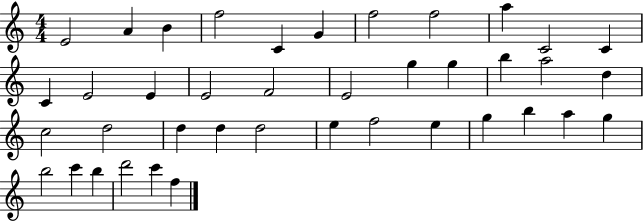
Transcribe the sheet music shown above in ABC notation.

X:1
T:
M:4/4
L:1/8
K:C
E4 A2 B2 | f4 C2 G2 | f4 f4 | a2 C4 C2 |
C2 E4 E2 | E4 F4 | E4 g2 g2 | b2 a4 d2 |
c4 d4 | d2 d2 d4 | e2 f4 e2 | g2 b2 a2 g2 |
b4 c'2 b2 | d'4 c'2 f2 |]